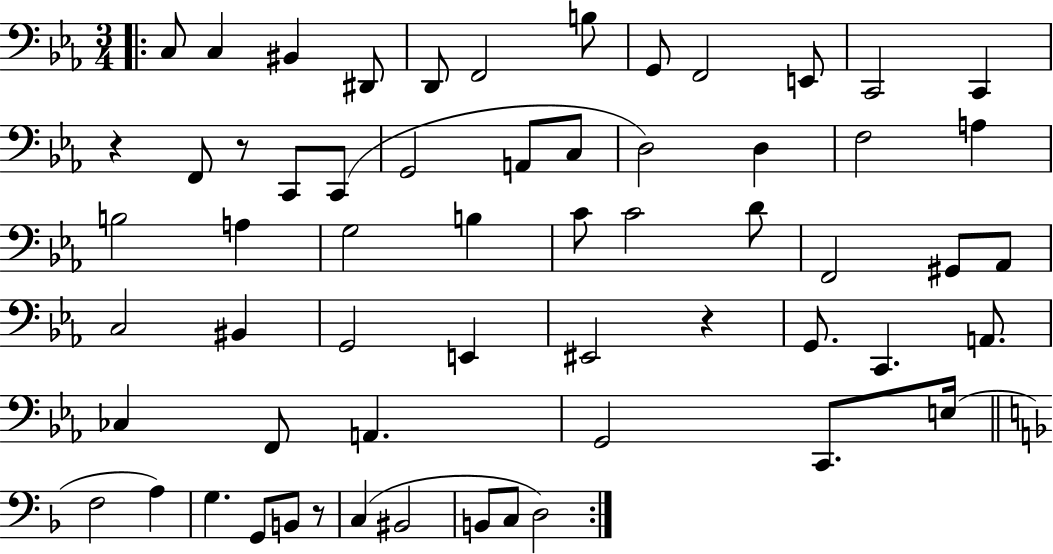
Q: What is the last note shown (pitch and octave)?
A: D3